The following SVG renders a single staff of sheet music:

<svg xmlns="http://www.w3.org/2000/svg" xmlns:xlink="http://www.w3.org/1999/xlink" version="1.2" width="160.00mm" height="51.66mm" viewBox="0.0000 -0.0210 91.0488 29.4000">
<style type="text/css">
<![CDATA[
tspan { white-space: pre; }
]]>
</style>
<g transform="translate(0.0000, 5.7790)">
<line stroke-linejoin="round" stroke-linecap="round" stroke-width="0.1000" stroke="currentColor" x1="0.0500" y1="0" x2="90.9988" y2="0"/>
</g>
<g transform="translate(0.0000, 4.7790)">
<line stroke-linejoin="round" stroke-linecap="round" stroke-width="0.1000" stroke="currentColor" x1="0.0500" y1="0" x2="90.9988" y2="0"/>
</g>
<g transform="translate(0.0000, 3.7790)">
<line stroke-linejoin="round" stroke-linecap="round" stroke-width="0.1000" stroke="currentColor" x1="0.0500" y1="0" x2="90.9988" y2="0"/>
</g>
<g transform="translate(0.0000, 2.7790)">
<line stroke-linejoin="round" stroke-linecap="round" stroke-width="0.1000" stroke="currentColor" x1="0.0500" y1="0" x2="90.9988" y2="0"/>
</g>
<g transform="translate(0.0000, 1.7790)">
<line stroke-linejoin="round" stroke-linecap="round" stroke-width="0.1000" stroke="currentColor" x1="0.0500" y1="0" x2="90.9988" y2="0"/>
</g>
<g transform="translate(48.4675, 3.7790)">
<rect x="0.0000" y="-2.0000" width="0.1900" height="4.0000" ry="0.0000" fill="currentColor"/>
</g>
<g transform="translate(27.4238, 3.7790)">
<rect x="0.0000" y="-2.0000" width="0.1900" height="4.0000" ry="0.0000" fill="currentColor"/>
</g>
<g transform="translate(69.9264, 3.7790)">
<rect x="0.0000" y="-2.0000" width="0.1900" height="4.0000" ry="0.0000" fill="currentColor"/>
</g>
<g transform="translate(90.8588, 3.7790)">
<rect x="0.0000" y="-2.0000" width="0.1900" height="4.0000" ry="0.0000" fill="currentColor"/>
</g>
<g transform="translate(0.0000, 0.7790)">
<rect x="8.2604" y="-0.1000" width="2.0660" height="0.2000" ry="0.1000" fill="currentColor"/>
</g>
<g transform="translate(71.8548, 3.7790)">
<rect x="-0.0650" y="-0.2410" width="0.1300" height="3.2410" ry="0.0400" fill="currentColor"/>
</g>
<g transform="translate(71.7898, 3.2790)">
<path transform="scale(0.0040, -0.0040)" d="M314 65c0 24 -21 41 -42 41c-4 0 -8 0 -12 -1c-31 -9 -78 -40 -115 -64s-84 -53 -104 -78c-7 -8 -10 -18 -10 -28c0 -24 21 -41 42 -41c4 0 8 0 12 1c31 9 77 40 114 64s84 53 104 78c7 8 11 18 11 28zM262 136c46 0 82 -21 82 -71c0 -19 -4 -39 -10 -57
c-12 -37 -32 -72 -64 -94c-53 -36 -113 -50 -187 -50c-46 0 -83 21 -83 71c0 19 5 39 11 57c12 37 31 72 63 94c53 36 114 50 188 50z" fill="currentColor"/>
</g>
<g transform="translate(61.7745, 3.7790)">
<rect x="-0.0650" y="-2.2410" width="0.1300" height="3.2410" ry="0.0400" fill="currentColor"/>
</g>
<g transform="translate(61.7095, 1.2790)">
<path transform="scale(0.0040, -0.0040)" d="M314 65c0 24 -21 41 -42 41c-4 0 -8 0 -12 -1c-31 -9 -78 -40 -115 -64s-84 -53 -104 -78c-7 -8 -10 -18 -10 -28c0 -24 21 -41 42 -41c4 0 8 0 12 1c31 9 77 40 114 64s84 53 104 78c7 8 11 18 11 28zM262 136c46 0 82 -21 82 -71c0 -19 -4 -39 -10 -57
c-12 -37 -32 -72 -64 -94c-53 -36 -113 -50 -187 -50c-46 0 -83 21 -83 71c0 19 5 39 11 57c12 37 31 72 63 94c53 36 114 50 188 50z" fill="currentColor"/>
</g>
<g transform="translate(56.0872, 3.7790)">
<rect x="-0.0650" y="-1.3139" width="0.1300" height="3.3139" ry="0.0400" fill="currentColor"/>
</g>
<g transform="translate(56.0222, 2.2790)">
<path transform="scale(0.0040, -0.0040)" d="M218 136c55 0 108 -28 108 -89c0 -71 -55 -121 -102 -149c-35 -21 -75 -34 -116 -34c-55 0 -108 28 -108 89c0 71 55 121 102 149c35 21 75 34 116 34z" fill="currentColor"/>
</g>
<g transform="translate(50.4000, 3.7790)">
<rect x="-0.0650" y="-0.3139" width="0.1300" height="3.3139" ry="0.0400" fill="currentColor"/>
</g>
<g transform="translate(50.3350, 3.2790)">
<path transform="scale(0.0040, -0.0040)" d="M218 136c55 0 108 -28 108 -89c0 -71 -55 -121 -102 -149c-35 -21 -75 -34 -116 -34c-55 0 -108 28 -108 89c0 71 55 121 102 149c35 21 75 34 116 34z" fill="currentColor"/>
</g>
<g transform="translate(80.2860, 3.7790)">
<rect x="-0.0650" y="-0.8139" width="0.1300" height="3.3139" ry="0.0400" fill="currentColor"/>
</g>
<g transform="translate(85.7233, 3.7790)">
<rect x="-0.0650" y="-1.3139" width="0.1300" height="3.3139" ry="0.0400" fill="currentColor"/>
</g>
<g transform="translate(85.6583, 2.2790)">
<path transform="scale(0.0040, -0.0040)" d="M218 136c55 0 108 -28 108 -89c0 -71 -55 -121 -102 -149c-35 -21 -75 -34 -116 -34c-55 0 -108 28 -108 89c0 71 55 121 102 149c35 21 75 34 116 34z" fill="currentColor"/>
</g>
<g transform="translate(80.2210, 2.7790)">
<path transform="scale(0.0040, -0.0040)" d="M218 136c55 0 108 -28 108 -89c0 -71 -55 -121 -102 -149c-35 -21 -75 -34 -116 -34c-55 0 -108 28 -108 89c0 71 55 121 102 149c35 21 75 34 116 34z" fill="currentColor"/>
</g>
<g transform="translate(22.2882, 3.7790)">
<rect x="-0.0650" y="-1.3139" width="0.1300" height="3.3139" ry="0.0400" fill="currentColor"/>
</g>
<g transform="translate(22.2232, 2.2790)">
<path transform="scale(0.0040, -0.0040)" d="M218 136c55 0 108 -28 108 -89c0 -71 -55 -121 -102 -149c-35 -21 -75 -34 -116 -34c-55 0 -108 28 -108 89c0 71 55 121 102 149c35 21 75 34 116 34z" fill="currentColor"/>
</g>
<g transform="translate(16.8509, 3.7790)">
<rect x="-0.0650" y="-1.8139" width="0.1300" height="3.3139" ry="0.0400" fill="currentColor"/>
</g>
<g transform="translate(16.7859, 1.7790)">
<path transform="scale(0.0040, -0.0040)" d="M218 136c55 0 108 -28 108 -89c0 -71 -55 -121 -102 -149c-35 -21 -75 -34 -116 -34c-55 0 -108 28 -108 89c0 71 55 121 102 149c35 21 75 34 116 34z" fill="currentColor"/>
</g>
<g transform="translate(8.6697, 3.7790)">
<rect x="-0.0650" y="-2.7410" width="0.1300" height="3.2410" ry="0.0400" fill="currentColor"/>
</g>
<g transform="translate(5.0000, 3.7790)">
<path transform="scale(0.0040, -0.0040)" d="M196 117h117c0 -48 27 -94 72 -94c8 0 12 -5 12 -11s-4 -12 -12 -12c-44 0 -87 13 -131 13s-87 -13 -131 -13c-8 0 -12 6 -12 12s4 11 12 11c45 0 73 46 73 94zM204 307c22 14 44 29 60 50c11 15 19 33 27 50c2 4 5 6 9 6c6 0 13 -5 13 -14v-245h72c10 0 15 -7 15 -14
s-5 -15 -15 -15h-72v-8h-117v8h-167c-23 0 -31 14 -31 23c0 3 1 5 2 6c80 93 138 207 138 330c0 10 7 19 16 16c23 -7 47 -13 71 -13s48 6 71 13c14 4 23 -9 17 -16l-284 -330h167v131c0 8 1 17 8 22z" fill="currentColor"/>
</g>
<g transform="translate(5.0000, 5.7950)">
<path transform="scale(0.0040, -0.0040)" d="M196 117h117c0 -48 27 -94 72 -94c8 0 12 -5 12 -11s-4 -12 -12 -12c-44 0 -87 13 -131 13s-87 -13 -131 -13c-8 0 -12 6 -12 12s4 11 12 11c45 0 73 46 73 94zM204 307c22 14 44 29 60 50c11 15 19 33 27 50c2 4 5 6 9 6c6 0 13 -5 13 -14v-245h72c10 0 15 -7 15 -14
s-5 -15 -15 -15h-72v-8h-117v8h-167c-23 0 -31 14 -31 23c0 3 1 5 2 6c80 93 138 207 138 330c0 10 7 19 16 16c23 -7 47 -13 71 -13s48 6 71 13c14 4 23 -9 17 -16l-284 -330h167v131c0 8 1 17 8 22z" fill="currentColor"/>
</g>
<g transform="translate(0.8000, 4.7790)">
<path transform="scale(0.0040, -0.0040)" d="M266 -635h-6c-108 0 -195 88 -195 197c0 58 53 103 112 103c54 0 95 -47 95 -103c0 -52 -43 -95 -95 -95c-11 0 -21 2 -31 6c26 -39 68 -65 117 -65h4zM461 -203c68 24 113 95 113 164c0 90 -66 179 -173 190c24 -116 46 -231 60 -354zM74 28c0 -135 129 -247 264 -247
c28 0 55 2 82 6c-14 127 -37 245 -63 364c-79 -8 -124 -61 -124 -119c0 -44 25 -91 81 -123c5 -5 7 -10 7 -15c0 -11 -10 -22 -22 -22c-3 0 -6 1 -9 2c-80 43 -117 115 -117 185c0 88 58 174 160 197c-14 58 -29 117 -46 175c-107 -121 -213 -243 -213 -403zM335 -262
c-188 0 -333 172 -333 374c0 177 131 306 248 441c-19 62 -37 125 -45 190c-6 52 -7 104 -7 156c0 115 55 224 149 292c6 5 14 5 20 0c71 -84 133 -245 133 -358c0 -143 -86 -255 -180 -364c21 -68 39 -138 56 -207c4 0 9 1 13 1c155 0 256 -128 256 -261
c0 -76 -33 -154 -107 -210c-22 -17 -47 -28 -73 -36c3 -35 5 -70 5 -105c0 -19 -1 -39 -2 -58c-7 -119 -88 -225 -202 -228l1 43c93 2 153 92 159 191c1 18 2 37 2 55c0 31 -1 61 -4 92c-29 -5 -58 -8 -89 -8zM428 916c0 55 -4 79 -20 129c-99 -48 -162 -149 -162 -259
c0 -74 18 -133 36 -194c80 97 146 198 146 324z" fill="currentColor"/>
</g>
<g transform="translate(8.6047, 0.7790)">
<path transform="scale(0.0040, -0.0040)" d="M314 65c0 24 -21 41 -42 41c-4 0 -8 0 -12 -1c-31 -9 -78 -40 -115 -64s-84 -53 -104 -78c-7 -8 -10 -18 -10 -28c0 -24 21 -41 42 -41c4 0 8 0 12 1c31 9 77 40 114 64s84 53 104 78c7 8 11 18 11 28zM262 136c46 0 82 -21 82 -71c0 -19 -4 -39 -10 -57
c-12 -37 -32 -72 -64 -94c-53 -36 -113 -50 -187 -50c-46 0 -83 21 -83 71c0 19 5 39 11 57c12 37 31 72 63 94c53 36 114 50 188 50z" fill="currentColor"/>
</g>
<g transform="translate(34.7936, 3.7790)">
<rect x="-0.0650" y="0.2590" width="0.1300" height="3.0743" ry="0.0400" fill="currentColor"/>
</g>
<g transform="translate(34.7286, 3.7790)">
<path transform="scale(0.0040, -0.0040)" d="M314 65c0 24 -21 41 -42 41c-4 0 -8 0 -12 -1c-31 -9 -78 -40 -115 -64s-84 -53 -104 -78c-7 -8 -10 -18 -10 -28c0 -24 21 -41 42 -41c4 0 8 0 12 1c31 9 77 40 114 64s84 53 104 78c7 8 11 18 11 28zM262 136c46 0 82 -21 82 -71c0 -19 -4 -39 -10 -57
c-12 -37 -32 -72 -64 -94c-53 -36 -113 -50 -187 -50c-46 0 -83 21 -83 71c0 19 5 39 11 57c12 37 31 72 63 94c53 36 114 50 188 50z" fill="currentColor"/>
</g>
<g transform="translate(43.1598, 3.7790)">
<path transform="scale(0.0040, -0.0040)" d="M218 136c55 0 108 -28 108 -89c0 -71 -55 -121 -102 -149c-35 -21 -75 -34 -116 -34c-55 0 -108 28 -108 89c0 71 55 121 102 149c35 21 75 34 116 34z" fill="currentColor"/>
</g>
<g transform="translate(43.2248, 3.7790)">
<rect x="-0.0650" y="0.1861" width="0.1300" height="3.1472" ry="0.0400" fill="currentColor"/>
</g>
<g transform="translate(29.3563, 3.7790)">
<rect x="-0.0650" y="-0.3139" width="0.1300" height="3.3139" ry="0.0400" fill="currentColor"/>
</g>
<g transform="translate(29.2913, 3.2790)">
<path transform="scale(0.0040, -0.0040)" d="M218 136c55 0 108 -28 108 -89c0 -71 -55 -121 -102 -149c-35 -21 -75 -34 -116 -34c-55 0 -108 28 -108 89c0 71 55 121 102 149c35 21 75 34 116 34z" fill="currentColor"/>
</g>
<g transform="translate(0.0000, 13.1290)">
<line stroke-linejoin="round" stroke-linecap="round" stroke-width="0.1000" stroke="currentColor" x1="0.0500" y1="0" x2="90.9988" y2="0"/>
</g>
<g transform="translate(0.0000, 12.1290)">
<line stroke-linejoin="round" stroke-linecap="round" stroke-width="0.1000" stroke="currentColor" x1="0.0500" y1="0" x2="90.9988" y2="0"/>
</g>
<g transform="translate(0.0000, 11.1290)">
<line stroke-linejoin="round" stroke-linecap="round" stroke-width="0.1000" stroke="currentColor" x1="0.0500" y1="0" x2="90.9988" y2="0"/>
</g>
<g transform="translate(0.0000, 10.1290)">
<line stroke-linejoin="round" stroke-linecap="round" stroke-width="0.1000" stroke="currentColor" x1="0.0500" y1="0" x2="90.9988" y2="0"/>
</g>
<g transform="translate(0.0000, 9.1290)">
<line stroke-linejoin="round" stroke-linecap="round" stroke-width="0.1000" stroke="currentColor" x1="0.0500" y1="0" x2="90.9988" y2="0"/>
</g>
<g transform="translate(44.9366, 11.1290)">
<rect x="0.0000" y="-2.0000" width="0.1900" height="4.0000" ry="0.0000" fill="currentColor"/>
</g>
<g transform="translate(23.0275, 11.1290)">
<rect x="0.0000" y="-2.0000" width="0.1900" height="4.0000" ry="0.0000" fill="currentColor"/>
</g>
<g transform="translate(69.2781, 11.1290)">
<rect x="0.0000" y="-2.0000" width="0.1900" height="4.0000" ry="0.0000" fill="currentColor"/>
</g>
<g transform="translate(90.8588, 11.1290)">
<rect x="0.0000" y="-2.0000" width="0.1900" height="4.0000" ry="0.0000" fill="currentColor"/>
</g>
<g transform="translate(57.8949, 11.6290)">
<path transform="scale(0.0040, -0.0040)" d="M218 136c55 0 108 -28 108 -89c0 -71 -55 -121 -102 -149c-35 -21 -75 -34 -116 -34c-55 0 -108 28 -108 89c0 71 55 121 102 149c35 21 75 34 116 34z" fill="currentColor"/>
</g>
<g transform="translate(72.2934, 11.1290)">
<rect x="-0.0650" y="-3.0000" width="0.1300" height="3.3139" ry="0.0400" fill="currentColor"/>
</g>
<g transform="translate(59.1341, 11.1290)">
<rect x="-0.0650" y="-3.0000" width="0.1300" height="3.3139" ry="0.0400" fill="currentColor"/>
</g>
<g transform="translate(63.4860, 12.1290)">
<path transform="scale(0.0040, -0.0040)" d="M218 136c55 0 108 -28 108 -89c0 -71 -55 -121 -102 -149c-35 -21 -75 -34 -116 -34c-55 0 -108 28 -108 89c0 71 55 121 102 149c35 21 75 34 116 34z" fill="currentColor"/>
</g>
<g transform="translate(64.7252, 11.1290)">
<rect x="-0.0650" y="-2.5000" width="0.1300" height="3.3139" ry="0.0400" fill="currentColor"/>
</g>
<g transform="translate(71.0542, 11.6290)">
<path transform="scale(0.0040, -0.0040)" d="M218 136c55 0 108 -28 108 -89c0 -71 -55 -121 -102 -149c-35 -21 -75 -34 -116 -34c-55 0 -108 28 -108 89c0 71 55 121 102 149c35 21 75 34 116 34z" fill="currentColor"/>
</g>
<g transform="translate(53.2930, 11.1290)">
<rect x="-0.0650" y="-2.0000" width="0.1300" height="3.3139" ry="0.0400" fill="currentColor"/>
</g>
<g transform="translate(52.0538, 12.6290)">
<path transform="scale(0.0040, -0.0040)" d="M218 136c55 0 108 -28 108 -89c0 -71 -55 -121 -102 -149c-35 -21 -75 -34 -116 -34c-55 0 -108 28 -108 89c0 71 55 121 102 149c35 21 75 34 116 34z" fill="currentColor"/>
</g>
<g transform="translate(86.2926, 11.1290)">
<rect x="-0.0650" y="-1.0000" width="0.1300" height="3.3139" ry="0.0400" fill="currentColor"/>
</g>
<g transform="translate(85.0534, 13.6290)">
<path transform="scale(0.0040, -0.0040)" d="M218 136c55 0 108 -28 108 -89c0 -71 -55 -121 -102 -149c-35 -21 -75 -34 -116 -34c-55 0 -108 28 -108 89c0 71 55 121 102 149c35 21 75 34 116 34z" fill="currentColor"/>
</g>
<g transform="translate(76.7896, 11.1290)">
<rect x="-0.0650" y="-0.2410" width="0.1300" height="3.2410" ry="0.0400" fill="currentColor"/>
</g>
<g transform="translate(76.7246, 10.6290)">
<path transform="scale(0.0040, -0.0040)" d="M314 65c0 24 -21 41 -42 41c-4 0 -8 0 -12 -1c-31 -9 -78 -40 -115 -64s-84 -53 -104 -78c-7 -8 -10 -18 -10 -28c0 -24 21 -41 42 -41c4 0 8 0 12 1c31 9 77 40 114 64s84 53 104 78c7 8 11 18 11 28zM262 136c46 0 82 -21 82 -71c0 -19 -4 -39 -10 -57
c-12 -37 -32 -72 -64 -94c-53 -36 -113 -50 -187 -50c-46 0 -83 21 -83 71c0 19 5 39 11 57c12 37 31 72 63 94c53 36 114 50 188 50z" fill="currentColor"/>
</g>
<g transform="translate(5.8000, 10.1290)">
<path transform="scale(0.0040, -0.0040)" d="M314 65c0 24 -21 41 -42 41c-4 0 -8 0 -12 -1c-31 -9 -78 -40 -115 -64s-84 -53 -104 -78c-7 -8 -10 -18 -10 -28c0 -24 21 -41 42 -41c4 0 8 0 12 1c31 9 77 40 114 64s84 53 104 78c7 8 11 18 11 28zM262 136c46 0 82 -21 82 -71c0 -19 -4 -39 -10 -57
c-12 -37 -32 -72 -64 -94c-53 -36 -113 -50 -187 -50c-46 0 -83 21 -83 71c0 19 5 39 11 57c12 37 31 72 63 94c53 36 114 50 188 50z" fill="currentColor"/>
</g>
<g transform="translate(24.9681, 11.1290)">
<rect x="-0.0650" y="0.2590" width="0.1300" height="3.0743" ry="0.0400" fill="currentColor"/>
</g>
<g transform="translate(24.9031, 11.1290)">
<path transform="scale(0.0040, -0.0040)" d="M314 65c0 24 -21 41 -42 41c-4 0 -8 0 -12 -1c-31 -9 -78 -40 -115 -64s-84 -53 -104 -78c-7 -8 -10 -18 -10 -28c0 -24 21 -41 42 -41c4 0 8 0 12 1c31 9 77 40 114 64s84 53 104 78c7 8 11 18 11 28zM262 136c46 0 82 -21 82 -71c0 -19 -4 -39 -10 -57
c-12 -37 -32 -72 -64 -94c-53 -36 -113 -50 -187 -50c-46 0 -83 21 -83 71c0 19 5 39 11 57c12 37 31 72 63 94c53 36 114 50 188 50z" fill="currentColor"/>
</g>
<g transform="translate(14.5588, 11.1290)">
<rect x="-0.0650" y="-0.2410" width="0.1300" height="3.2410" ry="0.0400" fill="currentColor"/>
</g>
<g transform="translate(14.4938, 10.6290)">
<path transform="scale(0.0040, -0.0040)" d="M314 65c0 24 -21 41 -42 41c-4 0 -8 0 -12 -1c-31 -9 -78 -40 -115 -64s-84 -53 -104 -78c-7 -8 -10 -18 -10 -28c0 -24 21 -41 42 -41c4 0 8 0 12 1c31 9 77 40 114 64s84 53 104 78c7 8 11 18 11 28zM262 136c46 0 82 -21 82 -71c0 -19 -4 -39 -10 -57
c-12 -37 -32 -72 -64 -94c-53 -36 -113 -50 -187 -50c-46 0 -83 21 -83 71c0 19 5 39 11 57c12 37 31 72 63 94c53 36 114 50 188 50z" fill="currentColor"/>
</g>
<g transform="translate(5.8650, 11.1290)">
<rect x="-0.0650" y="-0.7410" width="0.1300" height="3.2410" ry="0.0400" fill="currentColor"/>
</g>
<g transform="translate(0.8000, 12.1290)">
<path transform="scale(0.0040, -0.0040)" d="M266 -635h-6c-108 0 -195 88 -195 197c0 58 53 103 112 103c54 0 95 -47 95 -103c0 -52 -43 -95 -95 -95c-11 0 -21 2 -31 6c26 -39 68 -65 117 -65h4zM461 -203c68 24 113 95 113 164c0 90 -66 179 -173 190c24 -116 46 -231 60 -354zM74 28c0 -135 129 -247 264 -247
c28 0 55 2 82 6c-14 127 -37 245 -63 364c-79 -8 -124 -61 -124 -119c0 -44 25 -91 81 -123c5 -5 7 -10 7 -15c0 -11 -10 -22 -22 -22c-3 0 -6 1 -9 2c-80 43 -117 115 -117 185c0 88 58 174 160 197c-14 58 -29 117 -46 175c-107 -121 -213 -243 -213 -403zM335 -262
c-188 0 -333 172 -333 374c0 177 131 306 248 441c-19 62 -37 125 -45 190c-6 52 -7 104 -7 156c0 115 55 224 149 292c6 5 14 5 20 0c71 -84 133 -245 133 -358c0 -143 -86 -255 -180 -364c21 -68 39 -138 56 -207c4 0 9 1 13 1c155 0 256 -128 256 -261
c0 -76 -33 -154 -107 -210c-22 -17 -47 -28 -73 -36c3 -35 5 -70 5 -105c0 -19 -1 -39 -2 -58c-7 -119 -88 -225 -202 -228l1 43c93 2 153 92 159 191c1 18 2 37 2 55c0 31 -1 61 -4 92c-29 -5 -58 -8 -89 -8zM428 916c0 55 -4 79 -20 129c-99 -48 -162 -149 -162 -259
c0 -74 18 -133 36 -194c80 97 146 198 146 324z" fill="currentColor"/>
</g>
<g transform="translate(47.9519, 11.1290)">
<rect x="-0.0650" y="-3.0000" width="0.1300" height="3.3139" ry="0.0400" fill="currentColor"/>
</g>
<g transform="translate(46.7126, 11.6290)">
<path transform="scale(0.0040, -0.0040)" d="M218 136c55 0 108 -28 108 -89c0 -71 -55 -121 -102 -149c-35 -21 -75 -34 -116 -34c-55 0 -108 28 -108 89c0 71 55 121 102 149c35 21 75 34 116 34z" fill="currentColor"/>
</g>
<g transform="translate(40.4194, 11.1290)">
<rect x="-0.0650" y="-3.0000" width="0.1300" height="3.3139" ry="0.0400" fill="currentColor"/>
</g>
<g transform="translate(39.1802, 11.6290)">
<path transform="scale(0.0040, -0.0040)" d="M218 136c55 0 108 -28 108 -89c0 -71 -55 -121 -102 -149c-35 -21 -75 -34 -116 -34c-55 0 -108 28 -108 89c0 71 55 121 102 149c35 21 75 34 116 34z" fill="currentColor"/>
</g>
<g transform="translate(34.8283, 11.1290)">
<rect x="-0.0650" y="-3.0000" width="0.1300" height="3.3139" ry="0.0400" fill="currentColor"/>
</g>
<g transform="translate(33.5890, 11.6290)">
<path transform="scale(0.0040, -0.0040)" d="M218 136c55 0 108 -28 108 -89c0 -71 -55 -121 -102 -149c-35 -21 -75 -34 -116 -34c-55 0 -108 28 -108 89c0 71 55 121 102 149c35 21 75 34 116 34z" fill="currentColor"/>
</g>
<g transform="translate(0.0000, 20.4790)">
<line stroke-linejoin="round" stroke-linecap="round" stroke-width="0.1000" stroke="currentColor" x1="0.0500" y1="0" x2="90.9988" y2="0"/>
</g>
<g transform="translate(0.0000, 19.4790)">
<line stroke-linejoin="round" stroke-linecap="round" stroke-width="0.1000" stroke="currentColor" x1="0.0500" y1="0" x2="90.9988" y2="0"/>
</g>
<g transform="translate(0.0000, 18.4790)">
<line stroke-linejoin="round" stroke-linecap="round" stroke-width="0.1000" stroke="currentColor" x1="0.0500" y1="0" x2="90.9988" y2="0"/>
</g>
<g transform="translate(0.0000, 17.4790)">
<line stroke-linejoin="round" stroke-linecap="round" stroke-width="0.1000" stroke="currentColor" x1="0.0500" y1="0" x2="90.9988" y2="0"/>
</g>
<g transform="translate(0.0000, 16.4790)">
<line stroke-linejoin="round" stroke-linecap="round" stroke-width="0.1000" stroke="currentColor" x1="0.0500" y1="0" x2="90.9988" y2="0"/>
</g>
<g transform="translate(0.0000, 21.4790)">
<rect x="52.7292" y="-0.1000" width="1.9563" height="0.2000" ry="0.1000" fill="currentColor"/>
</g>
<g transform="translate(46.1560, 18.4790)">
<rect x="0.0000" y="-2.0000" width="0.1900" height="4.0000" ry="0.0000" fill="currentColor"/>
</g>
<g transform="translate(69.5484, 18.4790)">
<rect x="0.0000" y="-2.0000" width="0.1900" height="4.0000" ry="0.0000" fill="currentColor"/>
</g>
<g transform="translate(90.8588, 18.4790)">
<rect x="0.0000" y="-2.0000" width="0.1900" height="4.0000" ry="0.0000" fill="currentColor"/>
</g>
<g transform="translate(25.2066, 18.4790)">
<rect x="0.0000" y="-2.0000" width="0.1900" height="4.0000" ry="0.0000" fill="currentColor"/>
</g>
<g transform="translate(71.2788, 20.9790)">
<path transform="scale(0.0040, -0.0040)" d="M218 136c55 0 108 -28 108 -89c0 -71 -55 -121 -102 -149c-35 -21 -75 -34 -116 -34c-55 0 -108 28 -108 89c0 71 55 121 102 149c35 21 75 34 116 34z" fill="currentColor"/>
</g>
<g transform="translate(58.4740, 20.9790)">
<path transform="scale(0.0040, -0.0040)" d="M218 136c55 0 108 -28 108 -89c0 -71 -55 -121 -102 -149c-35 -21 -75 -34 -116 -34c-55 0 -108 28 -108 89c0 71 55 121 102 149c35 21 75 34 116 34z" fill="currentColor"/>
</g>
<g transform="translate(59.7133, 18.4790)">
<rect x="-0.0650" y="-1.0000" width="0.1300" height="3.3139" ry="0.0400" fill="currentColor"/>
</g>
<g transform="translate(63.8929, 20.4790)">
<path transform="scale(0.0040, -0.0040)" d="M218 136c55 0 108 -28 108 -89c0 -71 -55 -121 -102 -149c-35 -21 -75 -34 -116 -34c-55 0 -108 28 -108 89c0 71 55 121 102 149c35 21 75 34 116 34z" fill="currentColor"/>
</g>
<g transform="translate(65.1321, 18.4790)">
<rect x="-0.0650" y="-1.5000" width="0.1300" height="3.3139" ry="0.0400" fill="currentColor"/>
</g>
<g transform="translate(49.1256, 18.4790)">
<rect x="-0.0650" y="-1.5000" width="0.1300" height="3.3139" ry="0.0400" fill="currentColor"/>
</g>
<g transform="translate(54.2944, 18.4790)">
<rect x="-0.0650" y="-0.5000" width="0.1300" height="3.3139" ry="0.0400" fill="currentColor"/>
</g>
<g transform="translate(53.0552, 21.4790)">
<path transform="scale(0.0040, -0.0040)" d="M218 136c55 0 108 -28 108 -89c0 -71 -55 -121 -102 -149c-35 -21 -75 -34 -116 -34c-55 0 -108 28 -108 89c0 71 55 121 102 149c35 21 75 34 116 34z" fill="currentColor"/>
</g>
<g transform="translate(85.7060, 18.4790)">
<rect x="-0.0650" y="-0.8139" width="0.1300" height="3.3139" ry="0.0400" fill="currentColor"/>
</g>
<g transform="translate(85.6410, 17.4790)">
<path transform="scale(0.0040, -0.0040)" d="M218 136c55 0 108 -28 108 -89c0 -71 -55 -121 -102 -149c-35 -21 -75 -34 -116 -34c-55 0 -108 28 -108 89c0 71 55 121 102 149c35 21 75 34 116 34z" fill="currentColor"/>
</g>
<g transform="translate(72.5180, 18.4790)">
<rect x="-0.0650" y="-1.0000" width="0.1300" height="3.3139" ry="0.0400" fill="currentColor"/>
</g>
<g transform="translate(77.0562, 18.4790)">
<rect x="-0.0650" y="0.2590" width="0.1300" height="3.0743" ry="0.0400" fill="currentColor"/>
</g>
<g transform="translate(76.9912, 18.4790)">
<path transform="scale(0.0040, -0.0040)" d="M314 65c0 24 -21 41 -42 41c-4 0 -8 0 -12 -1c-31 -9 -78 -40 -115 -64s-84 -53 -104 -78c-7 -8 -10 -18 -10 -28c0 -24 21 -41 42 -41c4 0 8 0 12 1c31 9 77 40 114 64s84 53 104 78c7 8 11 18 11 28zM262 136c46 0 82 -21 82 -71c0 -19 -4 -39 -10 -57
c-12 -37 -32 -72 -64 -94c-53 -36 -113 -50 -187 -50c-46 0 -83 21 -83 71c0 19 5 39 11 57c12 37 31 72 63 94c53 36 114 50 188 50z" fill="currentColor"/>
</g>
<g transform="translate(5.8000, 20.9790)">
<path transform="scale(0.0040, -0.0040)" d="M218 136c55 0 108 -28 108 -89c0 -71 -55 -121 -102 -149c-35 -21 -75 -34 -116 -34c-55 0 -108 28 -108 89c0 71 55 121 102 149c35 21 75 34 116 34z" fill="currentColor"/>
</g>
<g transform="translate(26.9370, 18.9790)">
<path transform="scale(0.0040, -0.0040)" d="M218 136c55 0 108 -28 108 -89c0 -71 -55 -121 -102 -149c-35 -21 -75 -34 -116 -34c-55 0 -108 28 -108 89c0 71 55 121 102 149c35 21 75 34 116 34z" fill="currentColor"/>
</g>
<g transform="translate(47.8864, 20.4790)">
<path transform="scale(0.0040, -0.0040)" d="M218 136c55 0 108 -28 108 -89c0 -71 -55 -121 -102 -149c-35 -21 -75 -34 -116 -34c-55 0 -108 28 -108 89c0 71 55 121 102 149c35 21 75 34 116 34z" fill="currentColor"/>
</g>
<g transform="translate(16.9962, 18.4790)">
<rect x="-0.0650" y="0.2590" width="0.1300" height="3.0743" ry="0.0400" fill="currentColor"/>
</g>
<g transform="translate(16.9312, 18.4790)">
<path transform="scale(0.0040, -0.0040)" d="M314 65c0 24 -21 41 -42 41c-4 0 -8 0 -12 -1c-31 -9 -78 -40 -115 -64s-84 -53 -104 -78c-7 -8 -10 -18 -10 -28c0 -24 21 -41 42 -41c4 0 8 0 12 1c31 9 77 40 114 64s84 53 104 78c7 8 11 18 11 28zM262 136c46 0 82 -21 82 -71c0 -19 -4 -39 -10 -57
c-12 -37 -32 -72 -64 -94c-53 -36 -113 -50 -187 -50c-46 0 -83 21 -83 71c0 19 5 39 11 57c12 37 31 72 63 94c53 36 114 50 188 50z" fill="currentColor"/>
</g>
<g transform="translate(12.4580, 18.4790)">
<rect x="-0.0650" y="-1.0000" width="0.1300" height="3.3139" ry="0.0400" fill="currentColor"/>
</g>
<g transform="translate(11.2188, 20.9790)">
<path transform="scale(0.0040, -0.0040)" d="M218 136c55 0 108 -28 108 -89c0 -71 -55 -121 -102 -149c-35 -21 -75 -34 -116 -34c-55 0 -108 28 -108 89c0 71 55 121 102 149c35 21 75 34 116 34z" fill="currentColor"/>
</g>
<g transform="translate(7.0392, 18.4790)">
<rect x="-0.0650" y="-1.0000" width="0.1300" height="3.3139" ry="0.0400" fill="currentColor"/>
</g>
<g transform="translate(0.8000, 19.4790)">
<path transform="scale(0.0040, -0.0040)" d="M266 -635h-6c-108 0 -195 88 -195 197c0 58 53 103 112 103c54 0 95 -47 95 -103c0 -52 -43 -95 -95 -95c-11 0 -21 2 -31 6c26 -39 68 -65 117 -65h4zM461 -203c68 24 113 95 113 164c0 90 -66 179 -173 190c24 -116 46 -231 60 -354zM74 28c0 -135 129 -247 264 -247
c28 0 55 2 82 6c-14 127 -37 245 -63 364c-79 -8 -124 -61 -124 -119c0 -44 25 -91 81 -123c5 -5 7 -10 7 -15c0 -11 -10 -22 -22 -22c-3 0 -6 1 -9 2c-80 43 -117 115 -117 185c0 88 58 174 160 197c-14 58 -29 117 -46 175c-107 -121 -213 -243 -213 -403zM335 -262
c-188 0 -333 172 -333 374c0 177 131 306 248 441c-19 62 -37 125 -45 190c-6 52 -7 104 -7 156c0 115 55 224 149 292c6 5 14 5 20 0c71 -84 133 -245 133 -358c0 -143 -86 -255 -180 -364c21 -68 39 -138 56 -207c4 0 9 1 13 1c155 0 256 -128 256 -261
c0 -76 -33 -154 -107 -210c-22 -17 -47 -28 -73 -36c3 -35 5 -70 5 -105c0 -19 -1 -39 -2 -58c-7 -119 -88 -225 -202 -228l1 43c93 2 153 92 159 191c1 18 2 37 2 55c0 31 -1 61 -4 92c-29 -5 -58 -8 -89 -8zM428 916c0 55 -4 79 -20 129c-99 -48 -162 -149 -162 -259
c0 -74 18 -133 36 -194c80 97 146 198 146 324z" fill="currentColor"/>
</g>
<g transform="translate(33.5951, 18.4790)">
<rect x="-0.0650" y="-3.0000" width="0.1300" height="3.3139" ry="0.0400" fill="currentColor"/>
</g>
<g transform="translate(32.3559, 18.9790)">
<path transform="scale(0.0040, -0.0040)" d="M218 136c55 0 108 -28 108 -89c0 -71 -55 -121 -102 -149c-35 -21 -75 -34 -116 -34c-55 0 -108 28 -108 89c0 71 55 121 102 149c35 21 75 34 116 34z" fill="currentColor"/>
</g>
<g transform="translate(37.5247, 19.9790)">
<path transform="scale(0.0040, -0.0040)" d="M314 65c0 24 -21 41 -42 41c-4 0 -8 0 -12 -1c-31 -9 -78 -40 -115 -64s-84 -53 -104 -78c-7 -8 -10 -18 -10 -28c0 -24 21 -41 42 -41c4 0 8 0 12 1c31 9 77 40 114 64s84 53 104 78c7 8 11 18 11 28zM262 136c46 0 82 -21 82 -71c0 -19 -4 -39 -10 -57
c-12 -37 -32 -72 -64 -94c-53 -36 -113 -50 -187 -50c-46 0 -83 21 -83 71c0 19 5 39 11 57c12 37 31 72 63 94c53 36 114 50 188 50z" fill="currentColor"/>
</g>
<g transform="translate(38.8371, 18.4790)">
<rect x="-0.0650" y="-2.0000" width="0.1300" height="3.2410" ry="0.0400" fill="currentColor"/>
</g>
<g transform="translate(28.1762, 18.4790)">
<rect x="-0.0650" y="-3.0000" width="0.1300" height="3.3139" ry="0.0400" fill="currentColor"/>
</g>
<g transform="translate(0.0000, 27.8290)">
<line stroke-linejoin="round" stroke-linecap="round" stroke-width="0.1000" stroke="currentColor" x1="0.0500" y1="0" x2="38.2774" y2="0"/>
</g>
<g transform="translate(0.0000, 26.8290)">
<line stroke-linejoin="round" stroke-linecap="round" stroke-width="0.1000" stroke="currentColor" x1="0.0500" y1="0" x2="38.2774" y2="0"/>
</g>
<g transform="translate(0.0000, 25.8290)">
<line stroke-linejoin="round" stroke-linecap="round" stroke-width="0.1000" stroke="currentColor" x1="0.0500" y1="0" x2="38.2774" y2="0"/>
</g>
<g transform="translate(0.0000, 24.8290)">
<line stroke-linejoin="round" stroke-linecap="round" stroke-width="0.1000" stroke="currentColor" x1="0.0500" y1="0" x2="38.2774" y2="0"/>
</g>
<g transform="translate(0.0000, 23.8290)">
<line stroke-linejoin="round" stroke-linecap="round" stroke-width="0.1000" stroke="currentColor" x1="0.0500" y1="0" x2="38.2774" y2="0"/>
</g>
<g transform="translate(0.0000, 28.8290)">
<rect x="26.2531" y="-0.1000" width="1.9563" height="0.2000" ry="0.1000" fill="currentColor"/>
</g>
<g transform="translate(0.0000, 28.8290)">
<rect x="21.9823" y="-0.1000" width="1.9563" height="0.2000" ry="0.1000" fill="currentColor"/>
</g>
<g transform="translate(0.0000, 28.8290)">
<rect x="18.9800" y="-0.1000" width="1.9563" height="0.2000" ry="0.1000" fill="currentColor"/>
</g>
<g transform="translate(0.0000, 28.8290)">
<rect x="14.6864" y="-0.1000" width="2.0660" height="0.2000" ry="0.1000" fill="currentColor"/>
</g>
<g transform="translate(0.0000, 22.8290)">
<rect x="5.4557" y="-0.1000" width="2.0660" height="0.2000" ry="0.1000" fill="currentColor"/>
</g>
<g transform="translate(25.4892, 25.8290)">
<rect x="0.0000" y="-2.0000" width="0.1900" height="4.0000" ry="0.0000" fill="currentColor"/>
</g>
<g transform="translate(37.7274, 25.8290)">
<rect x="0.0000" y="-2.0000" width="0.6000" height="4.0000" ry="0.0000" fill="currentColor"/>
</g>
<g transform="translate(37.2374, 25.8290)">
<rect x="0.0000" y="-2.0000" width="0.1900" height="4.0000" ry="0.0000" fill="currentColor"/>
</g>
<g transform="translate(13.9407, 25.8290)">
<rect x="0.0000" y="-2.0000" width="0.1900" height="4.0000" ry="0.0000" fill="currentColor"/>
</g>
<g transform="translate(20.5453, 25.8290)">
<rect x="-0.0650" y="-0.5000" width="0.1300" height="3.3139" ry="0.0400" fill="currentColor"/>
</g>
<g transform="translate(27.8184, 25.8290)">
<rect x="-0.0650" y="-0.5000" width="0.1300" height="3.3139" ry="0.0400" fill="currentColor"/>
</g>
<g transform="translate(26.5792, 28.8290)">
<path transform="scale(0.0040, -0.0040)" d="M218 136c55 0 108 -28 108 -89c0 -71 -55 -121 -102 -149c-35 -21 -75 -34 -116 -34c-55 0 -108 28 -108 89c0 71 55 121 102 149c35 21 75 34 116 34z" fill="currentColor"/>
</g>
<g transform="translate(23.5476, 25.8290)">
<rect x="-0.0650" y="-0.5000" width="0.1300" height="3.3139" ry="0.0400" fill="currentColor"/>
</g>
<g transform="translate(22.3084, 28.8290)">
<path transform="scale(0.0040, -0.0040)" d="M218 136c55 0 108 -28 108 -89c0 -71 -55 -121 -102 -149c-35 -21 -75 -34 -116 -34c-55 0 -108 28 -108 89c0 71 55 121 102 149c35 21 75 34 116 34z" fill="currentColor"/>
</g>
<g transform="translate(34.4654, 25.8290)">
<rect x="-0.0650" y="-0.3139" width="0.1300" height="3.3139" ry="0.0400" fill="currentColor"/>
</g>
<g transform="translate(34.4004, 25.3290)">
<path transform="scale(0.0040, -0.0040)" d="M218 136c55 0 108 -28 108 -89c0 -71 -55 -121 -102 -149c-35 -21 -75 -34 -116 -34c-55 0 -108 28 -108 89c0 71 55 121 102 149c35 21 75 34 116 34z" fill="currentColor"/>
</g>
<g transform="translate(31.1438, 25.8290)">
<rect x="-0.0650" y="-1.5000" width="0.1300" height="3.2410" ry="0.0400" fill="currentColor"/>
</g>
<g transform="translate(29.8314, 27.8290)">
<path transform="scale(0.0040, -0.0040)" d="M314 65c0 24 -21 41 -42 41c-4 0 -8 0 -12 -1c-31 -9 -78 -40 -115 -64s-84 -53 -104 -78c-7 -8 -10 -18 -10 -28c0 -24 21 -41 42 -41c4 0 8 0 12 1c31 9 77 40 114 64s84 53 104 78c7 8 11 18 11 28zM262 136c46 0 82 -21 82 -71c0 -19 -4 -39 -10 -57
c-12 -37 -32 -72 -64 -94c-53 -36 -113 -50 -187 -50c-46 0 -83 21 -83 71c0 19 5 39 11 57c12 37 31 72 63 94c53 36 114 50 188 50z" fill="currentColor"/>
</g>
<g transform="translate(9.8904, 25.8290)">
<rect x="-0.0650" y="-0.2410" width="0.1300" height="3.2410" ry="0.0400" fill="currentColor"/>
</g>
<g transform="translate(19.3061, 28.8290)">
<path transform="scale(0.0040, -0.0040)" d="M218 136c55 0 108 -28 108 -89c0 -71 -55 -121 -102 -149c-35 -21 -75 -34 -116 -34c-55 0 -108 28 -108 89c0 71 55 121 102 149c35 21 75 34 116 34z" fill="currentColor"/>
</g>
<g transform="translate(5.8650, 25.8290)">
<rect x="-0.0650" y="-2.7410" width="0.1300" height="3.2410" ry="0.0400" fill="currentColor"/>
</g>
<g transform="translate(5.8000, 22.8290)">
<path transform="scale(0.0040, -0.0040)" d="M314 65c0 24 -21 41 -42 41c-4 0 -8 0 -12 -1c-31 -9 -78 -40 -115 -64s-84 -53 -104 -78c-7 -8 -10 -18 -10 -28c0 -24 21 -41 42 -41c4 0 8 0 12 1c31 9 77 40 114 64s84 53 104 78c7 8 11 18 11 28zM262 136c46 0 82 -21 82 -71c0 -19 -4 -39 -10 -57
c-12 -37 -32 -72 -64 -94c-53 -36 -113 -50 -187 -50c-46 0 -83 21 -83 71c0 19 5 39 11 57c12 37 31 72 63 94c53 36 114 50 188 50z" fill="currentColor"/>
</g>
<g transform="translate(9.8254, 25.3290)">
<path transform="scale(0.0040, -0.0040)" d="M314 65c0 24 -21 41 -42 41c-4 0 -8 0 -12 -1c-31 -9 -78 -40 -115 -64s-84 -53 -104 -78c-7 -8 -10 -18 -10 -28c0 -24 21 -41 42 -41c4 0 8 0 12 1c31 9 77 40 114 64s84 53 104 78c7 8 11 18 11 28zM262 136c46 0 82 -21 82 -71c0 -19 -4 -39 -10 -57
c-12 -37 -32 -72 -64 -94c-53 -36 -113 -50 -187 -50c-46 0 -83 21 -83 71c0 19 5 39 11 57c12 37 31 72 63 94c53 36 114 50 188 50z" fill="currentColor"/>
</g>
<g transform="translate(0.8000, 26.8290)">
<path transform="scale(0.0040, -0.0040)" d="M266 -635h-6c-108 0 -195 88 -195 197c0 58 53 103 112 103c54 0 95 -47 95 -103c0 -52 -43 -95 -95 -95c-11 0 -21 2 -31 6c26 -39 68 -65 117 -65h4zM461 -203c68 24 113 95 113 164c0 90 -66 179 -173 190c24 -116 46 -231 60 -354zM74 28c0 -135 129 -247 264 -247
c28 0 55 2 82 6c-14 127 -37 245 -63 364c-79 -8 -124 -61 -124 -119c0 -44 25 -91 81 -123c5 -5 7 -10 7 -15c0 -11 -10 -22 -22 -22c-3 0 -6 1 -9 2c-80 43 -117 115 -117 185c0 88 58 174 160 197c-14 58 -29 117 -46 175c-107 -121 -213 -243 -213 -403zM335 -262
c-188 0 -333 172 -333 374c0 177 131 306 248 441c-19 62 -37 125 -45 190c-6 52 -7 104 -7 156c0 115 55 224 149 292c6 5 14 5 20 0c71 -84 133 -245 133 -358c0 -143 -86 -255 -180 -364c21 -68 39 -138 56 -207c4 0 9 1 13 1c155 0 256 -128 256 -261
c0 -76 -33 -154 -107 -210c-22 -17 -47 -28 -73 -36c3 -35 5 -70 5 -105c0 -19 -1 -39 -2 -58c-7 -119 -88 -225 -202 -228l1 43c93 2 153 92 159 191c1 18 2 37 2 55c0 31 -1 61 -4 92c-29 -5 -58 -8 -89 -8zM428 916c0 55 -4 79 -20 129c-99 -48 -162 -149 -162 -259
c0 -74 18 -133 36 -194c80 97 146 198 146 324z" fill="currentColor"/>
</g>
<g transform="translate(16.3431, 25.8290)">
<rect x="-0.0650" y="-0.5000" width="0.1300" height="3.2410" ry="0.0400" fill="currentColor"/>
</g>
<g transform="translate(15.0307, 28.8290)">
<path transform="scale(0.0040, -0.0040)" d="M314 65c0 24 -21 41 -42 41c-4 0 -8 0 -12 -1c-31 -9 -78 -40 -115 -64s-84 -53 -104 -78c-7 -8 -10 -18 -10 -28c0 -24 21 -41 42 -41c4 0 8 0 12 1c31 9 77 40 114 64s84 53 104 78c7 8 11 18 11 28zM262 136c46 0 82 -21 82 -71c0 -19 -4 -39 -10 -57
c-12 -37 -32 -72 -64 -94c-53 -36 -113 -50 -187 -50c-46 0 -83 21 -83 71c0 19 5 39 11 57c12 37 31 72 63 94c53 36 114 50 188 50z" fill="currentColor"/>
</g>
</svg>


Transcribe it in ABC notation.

X:1
T:
M:4/4
L:1/8
K:C
a4 f2 e2 | c2 B4 B2 | c2 e2 g4 | c4 d2 e2 |
d4 c4 | B4 A2 A2 | A2 F2 A2 G2 | A2 c4 D2 |
D2 D2 B4 | A2 A2 F4 | E2 C2 D2 E2 | D2 B4 d2 |
a4 c4 | C4 C2 C2 | C2 E4 c2 |]